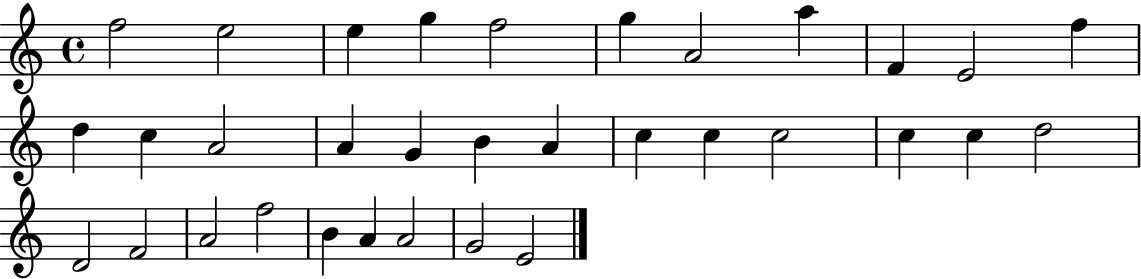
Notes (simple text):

F5/h E5/h E5/q G5/q F5/h G5/q A4/h A5/q F4/q E4/h F5/q D5/q C5/q A4/h A4/q G4/q B4/q A4/q C5/q C5/q C5/h C5/q C5/q D5/h D4/h F4/h A4/h F5/h B4/q A4/q A4/h G4/h E4/h